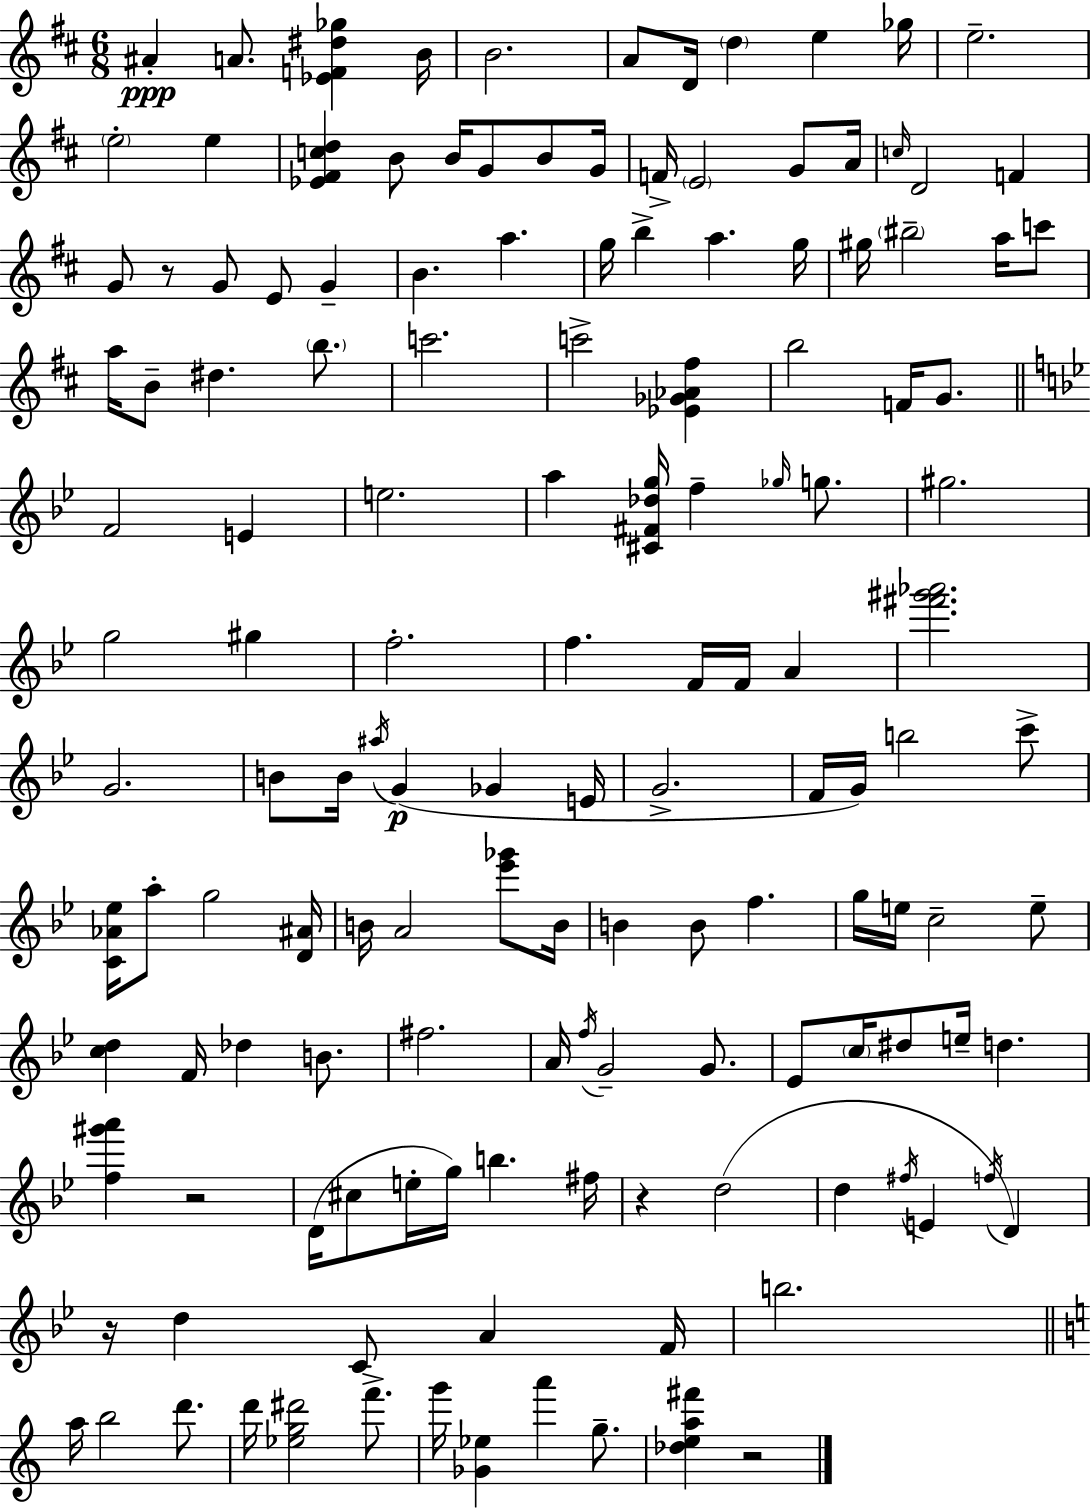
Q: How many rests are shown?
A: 5